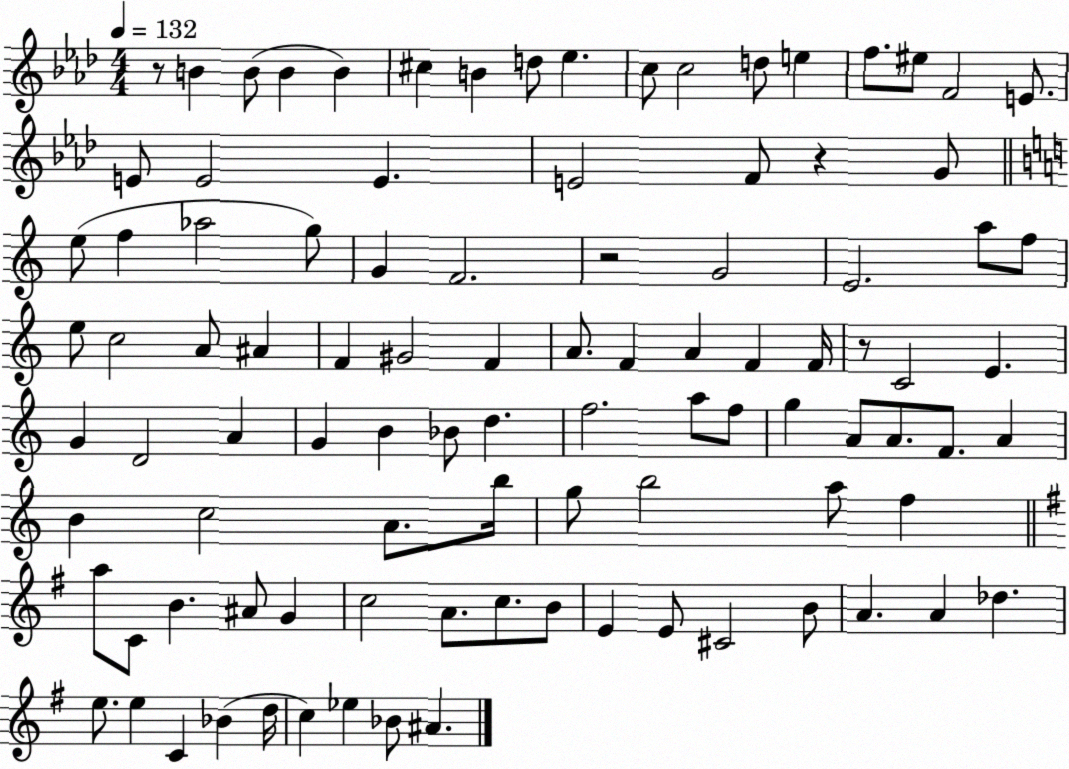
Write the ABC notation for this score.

X:1
T:
M:4/4
L:1/8
Q:1/4=132
K:Ab
z =B2 (=B =B2 =B2) | ^c2 =B2 =d e3 | c c4 =d =e2 | f3/2 ^e F4 =E3/2 |
=E =E4 =E3 | =E4 F z2 G ||
K:Am
(e f2 _a4 g) | G2 F6 | z4 G4 | E6 a f |
e c4 A ^A2 | F2 ^G4 F2 | A3/2 F2 A2 F2 F/2 | z C4 E3 |
G2 D4 A2 | G2 B2 _B d3 | f6 a f | g2 A A3/2 F3/2 A2 |
B2 c4 A3/2 b/2 | g b4 a f2 ||
K:G
a C B3 ^A G2 | c4 A3/2 c3/2 B | E2 E ^C4 B | A3 A2 _d3 |
e3/2 e2 C2 (_B2 d/2 | c2) _e2 _B ^A3 |]